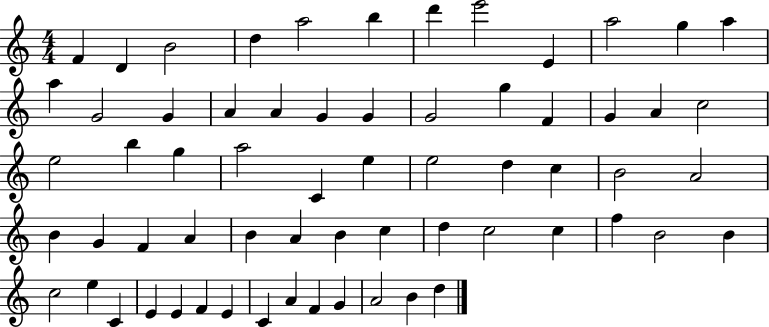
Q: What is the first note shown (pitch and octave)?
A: F4